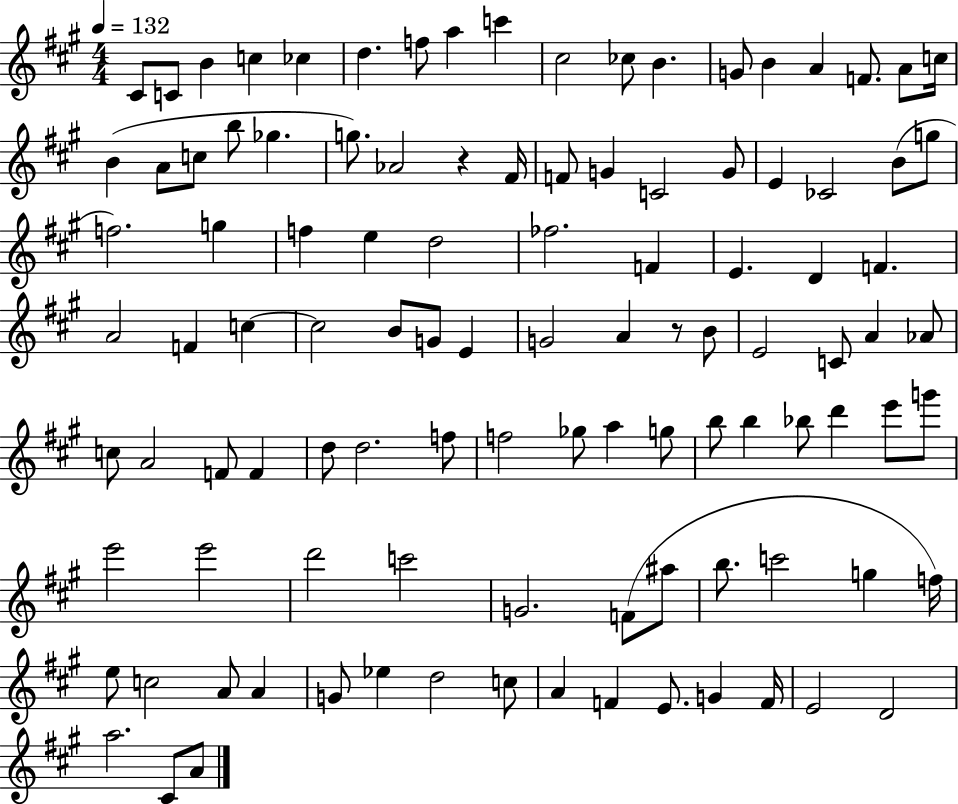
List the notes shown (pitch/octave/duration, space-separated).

C#4/e C4/e B4/q C5/q Cb5/q D5/q. F5/e A5/q C6/q C#5/h Cb5/e B4/q. G4/e B4/q A4/q F4/e. A4/e C5/s B4/q A4/e C5/e B5/e Gb5/q. G5/e. Ab4/h R/q F#4/s F4/e G4/q C4/h G4/e E4/q Cb4/h B4/e G5/e F5/h. G5/q F5/q E5/q D5/h Fb5/h. F4/q E4/q. D4/q F4/q. A4/h F4/q C5/q C5/h B4/e G4/e E4/q G4/h A4/q R/e B4/e E4/h C4/e A4/q Ab4/e C5/e A4/h F4/e F4/q D5/e D5/h. F5/e F5/h Gb5/e A5/q G5/e B5/e B5/q Bb5/e D6/q E6/e G6/e E6/h E6/h D6/h C6/h G4/h. F4/e A#5/e B5/e. C6/h G5/q F5/s E5/e C5/h A4/e A4/q G4/e Eb5/q D5/h C5/e A4/q F4/q E4/e. G4/q F4/s E4/h D4/h A5/h. C#4/e A4/e